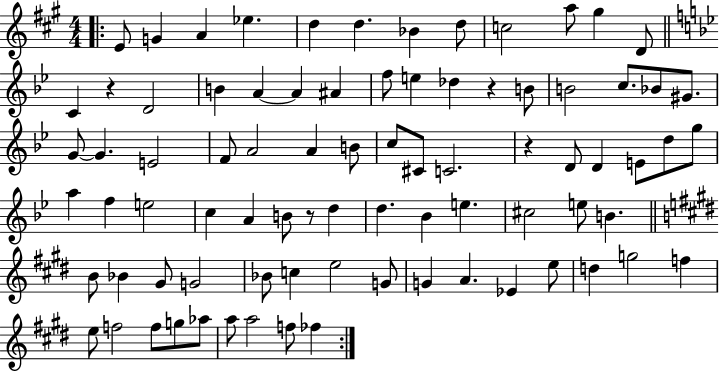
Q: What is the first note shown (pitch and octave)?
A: E4